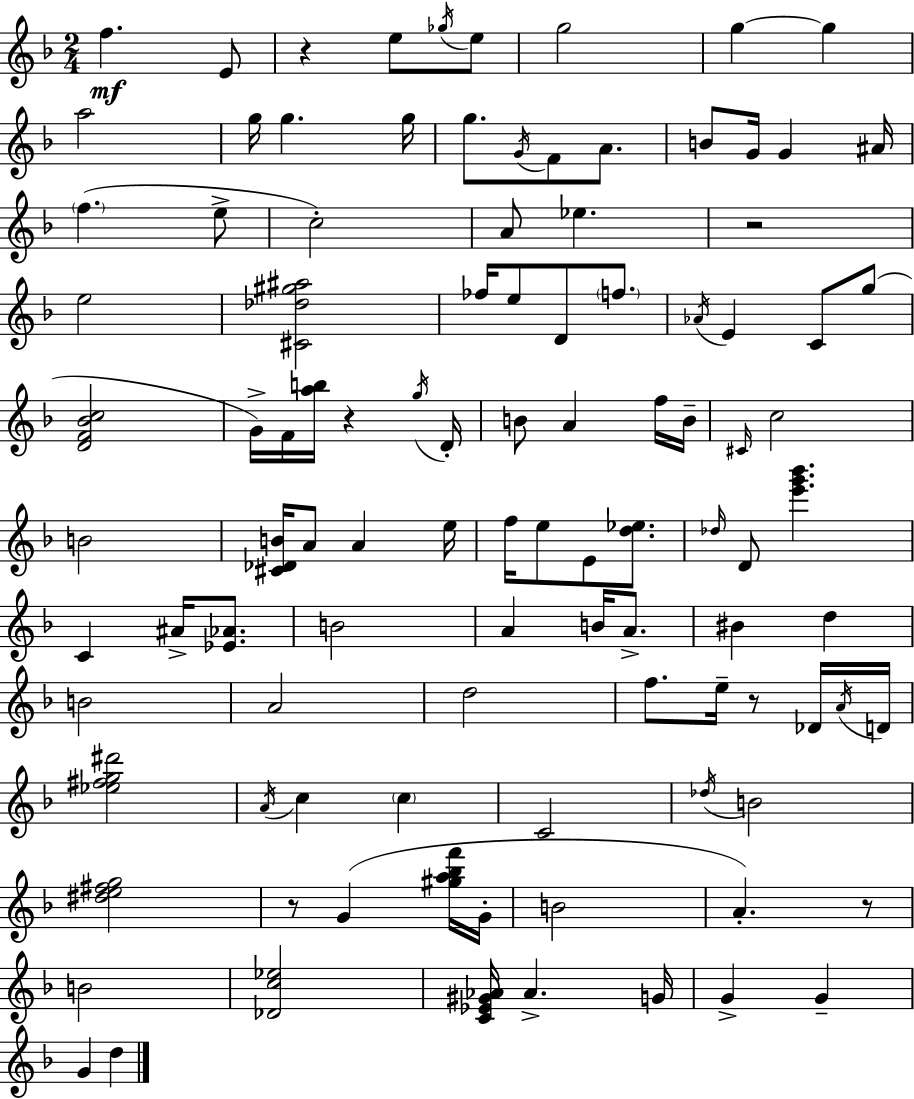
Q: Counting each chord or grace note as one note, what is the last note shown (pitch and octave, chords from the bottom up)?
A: D5